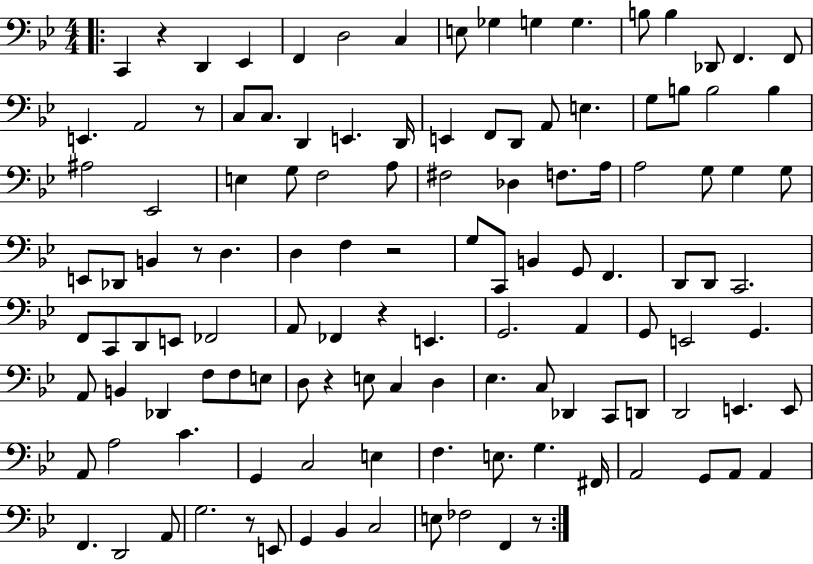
{
  \clef bass
  \numericTimeSignature
  \time 4/4
  \key bes \major
  \repeat volta 2 { \bar ".|:" c,4 r4 d,4 ees,4 | f,4 d2 c4 | e8 ges4 g4 g4. | b8 b4 des,8 f,4. f,8 | \break e,4. a,2 r8 | c8 c8. d,4 e,4. d,16 | e,4 f,8 d,8 a,8 e4. | g8 b8 b2 b4 | \break ais2 ees,2 | e4 g8 f2 a8 | fis2 des4 f8. a16 | a2 g8 g4 g8 | \break e,8 des,8 b,4 r8 d4. | d4 f4 r2 | g8 c,8 b,4 g,8 f,4. | d,8 d,8 c,2. | \break f,8 c,8 d,8 e,8 fes,2 | a,8 fes,4 r4 e,4. | g,2. a,4 | g,8 e,2 g,4. | \break a,8 b,4 des,4 f8 f8 e8 | d8 r4 e8 c4 d4 | ees4. c8 des,4 c,8 d,8 | d,2 e,4. e,8 | \break a,8 a2 c'4. | g,4 c2 e4 | f4. e8. g4. fis,16 | a,2 g,8 a,8 a,4 | \break f,4. d,2 a,8 | g2. r8 e,8 | g,4 bes,4 c2 | e8 fes2 f,4 r8 | \break }
}